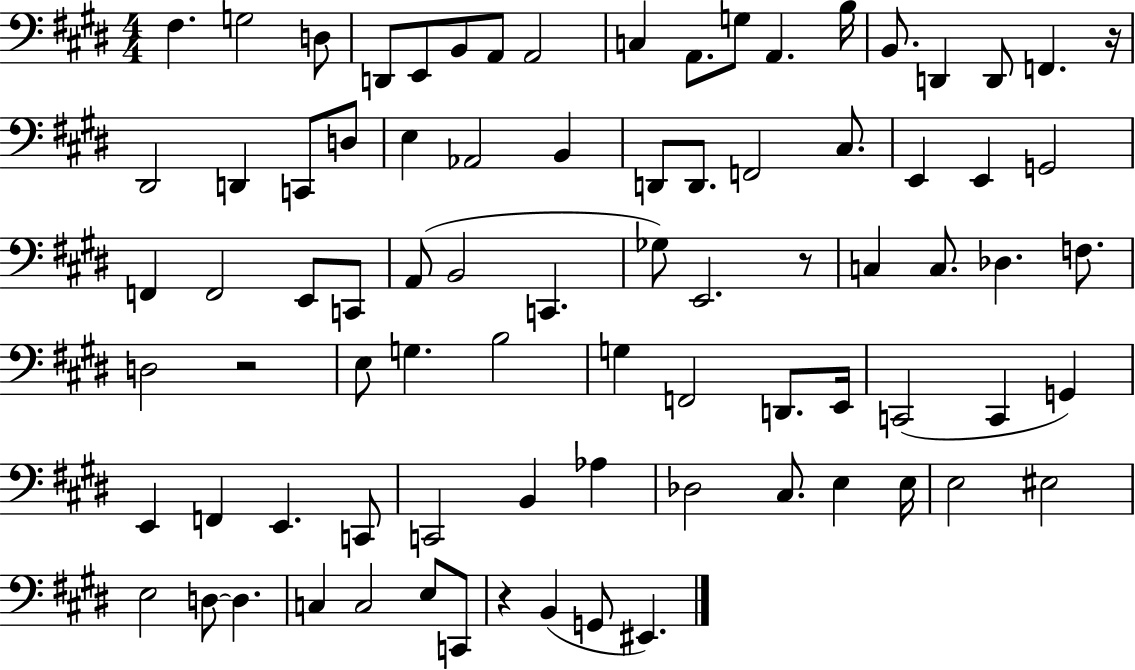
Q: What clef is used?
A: bass